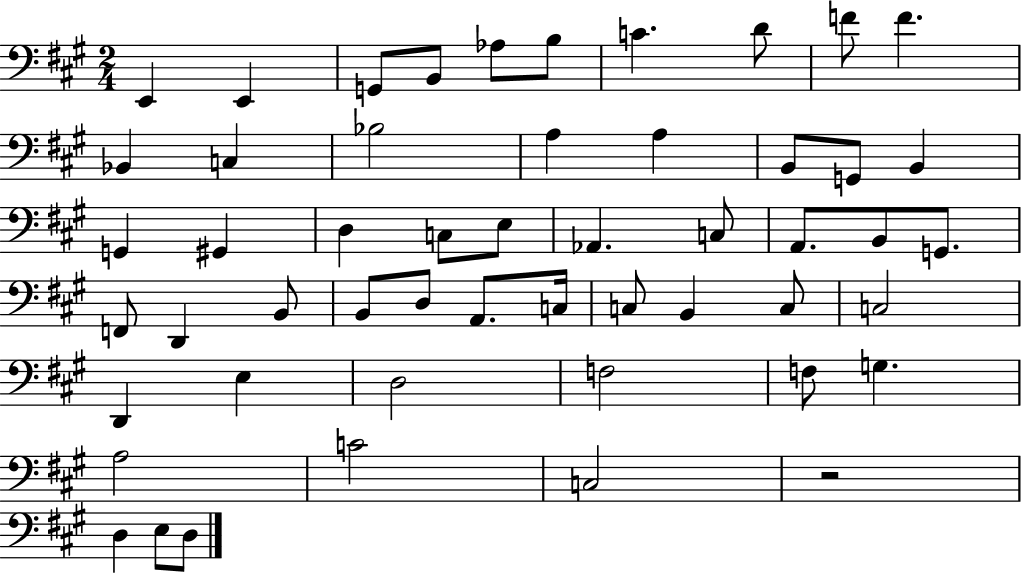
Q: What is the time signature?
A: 2/4